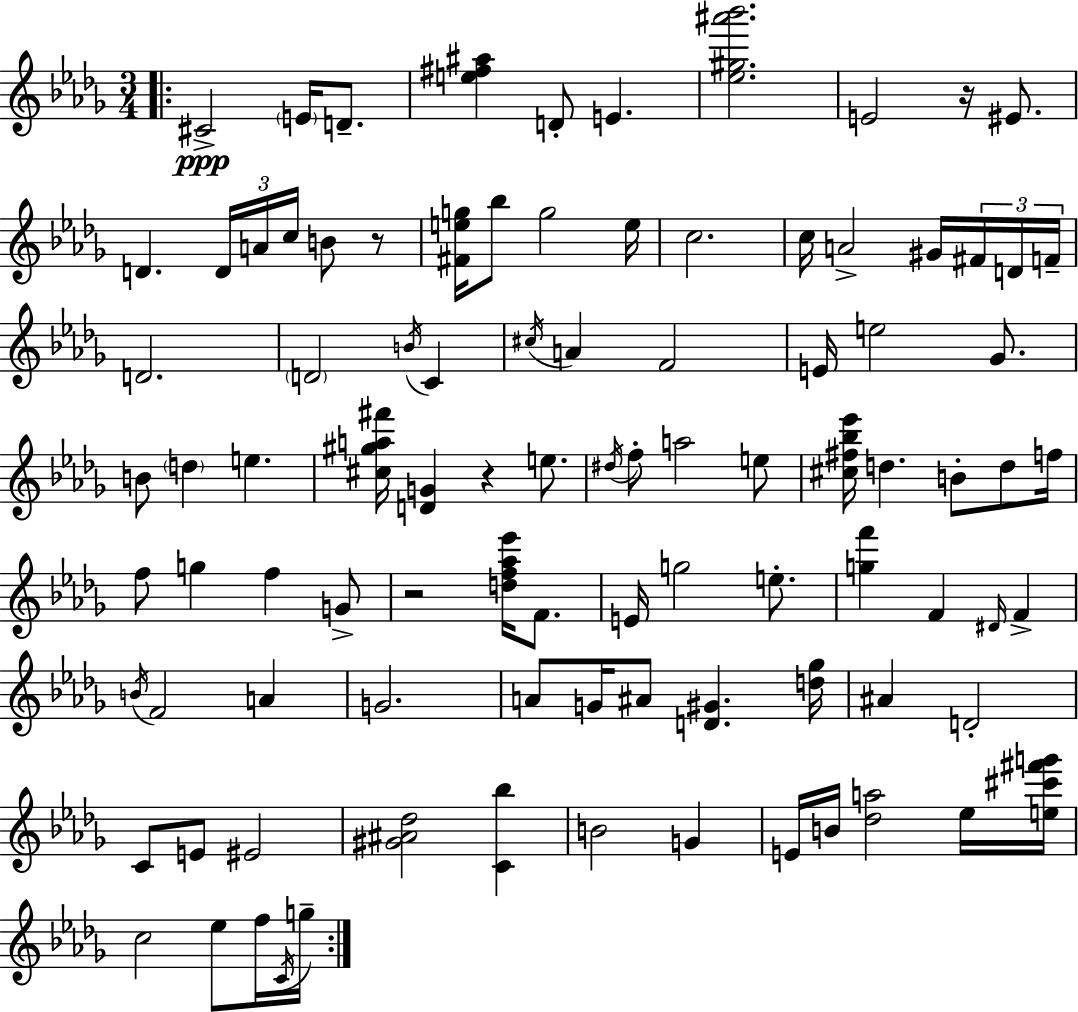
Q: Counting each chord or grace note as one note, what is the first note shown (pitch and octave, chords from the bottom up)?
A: C#4